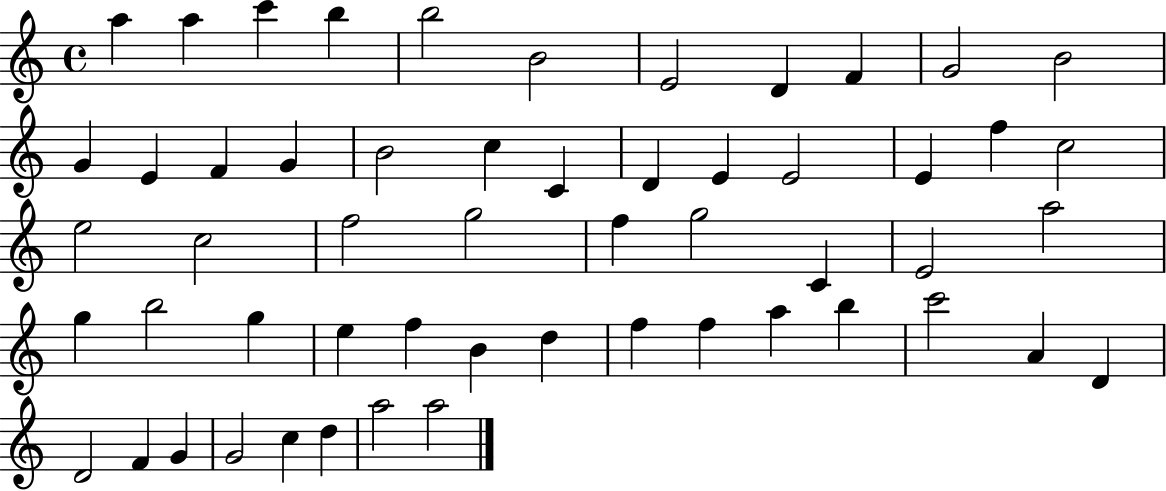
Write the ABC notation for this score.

X:1
T:
M:C
L:1/8
K:C
a2 a2 c'2 b2 | b4 B4 | E4 D2 F2 | G4 B4 |
G2 E2 F2 G2 | B4 c2 C2 | D2 E2 E4 | E2 f2 c4 |
e4 c4 | f4 g4 | f2 g4 C2 | E4 a4 |
g2 b4 g2 | e2 f2 B2 d2 | f2 f2 a2 b2 | c'4 A2 D2 |
D4 F2 G2 | G4 c2 d2 | a4 a4 |]